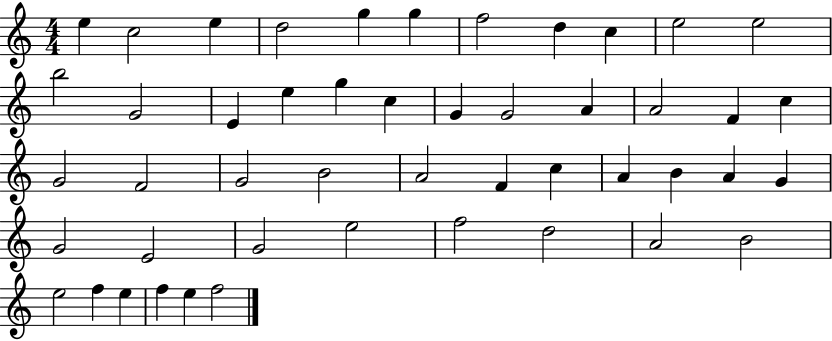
{
  \clef treble
  \numericTimeSignature
  \time 4/4
  \key c \major
  e''4 c''2 e''4 | d''2 g''4 g''4 | f''2 d''4 c''4 | e''2 e''2 | \break b''2 g'2 | e'4 e''4 g''4 c''4 | g'4 g'2 a'4 | a'2 f'4 c''4 | \break g'2 f'2 | g'2 b'2 | a'2 f'4 c''4 | a'4 b'4 a'4 g'4 | \break g'2 e'2 | g'2 e''2 | f''2 d''2 | a'2 b'2 | \break e''2 f''4 e''4 | f''4 e''4 f''2 | \bar "|."
}